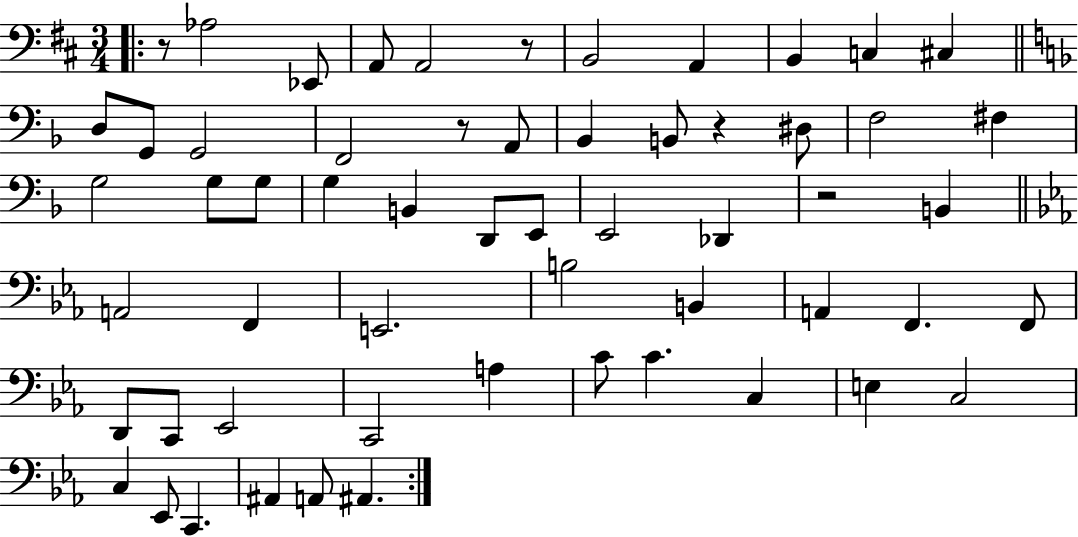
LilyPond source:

{
  \clef bass
  \numericTimeSignature
  \time 3/4
  \key d \major
  \repeat volta 2 { \bar ".|:" r8 aes2 ees,8 | a,8 a,2 r8 | b,2 a,4 | b,4 c4 cis4 | \break \bar "||" \break \key f \major d8 g,8 g,2 | f,2 r8 a,8 | bes,4 b,8 r4 dis8 | f2 fis4 | \break g2 g8 g8 | g4 b,4 d,8 e,8 | e,2 des,4 | r2 b,4 | \break \bar "||" \break \key ees \major a,2 f,4 | e,2. | b2 b,4 | a,4 f,4. f,8 | \break d,8 c,8 ees,2 | c,2 a4 | c'8 c'4. c4 | e4 c2 | \break c4 ees,8 c,4. | ais,4 a,8 ais,4. | }
}